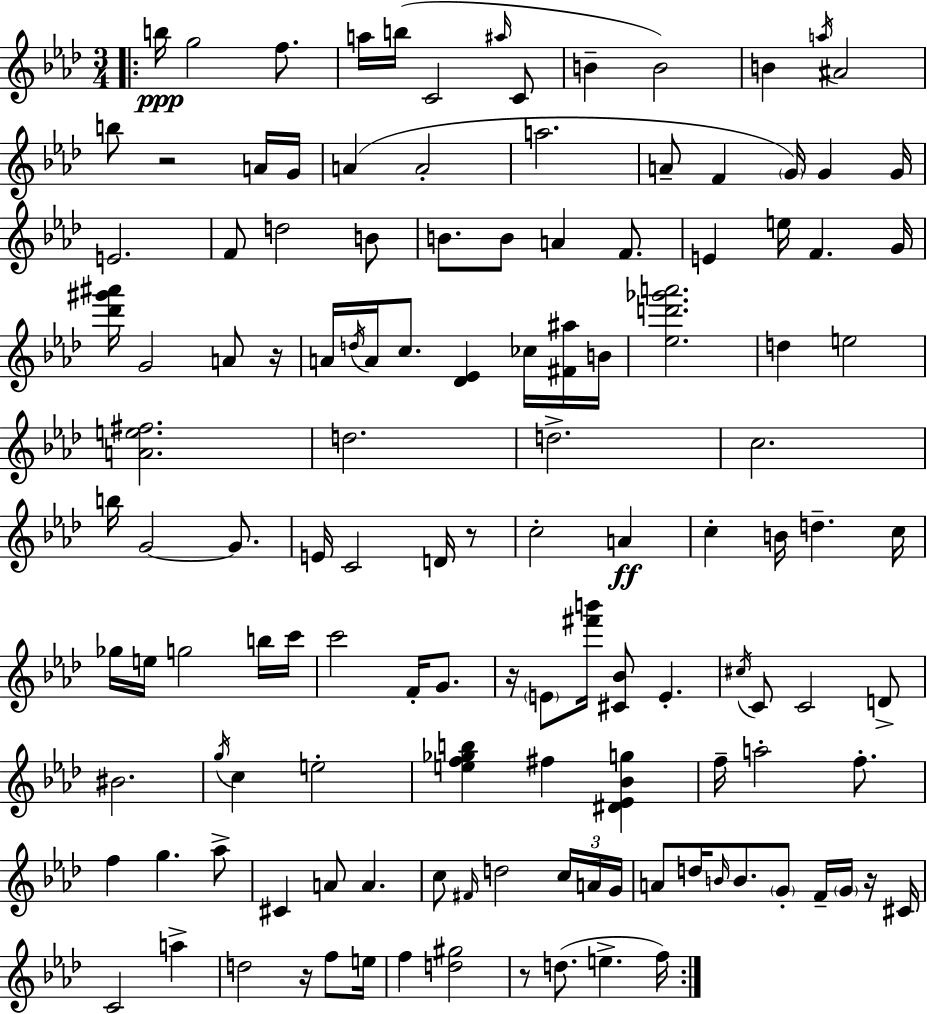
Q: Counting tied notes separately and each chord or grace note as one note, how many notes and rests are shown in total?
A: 129